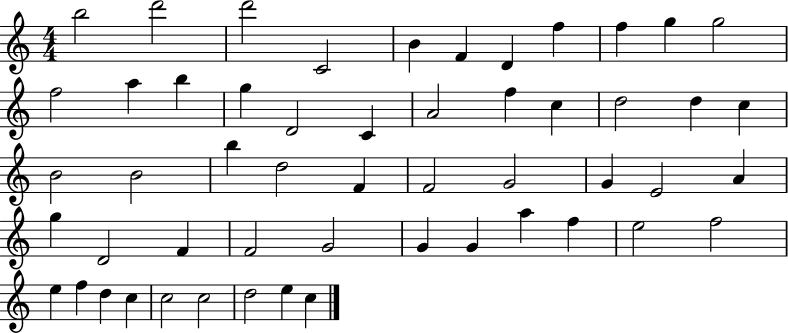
{
  \clef treble
  \numericTimeSignature
  \time 4/4
  \key c \major
  b''2 d'''2 | d'''2 c'2 | b'4 f'4 d'4 f''4 | f''4 g''4 g''2 | \break f''2 a''4 b''4 | g''4 d'2 c'4 | a'2 f''4 c''4 | d''2 d''4 c''4 | \break b'2 b'2 | b''4 d''2 f'4 | f'2 g'2 | g'4 e'2 a'4 | \break g''4 d'2 f'4 | f'2 g'2 | g'4 g'4 a''4 f''4 | e''2 f''2 | \break e''4 f''4 d''4 c''4 | c''2 c''2 | d''2 e''4 c''4 | \bar "|."
}